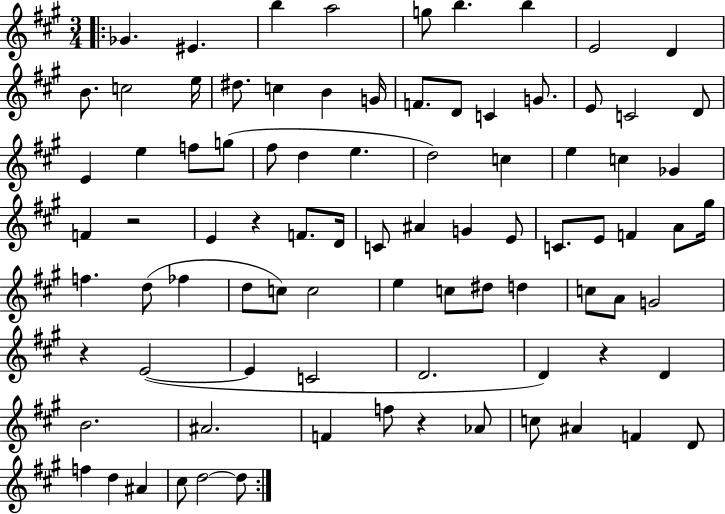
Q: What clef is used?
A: treble